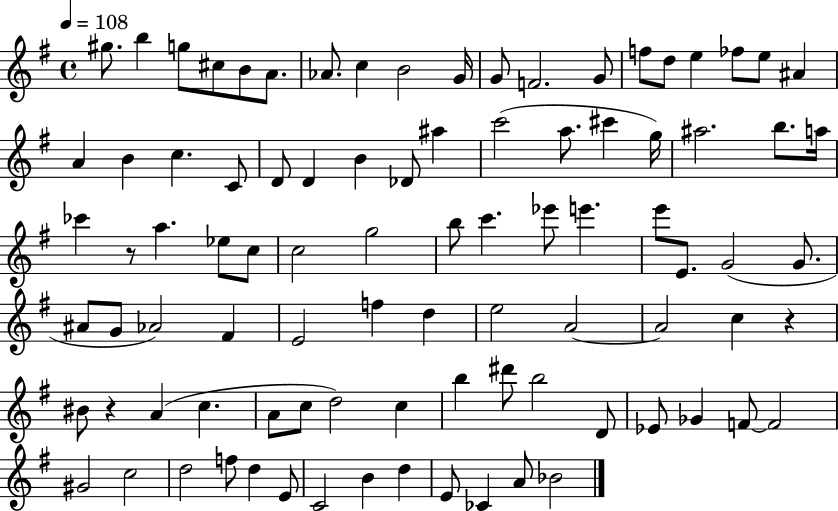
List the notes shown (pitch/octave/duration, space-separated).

G#5/e. B5/q G5/e C#5/e B4/e A4/e. Ab4/e. C5/q B4/h G4/s G4/e F4/h. G4/e F5/e D5/e E5/q Fb5/e E5/e A#4/q A4/q B4/q C5/q. C4/e D4/e D4/q B4/q Db4/e A#5/q C6/h A5/e. C#6/q G5/s A#5/h. B5/e. A5/s Cb6/q R/e A5/q. Eb5/e C5/e C5/h G5/h B5/e C6/q. Eb6/e E6/q. E6/e E4/e. G4/h G4/e. A#4/e G4/e Ab4/h F#4/q E4/h F5/q D5/q E5/h A4/h A4/h C5/q R/q B#4/e R/q A4/q C5/q. A4/e C5/e D5/h C5/q B5/q D#6/e B5/h D4/e Eb4/e Gb4/q F4/e F4/h G#4/h C5/h D5/h F5/e D5/q E4/e C4/h B4/q D5/q E4/e Cb4/q A4/e Bb4/h